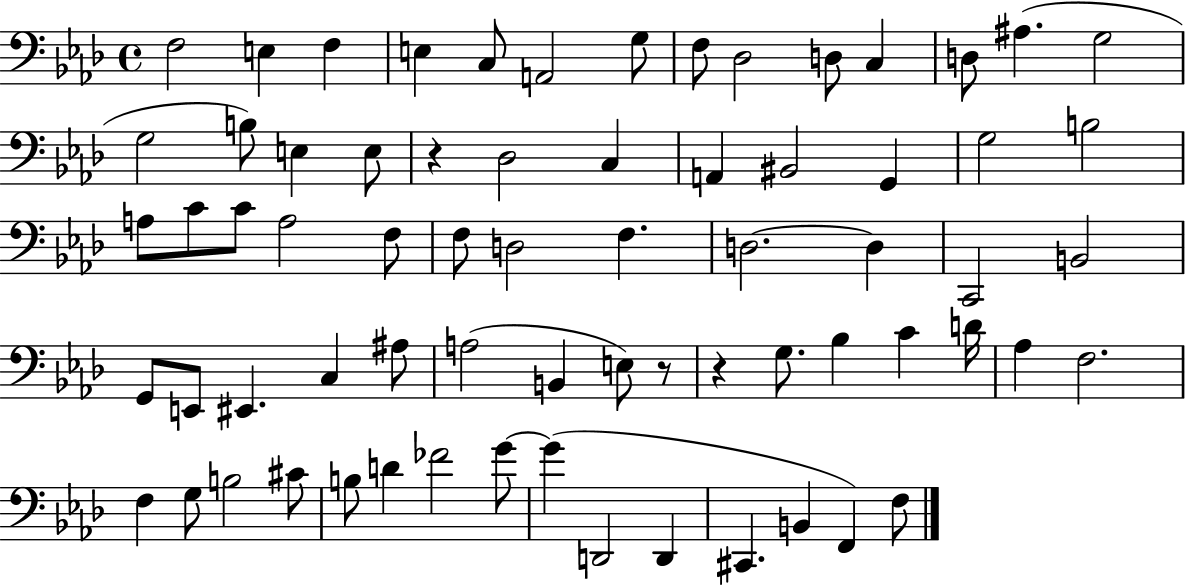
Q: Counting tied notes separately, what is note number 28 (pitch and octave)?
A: C4